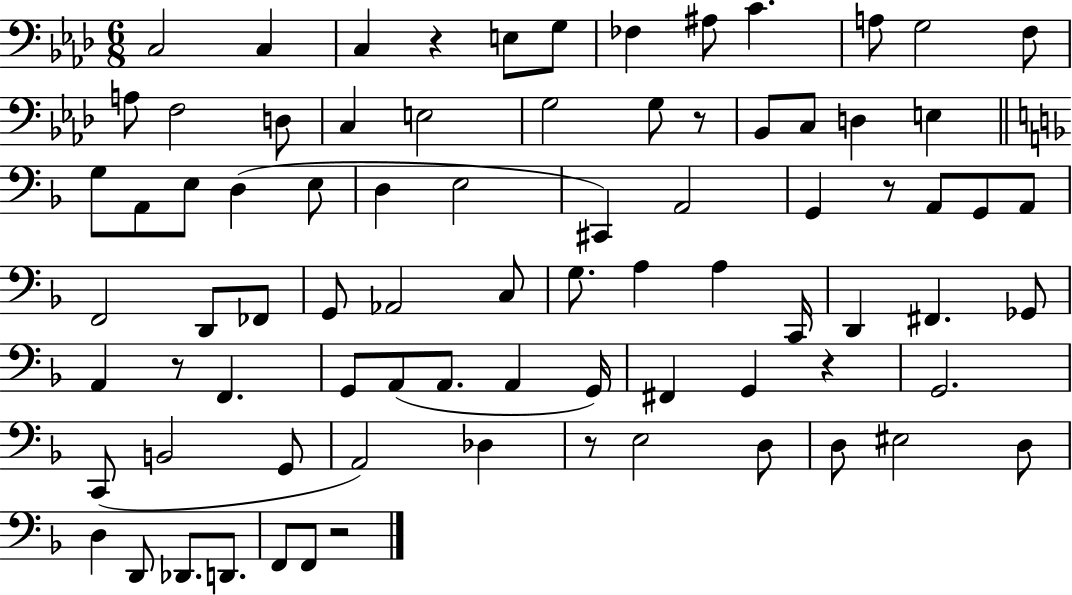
X:1
T:
M:6/8
L:1/8
K:Ab clef=bass
C,4 C,2 | C,2 z2 =E, G, | _F,2 ^A, C3 | =A, G,4 F, |
=A, F,4 =D, | C,2 =E,4 | G,4 G, z | B,, C, =D,2 =E,2 ||
K:F clef=bass
G, A,, E, (D,2 E, | D,2 E,4 | ^C,,2) A,,4 | G,,2 z A,, G,, A,, |
F,,4 D,, _F,, | G,, _A,,4 C, | G,3/2 A,2 A,2 C,,/2 | D,,2 ^F,,3 _G,, |
A,,2 z F,,3 | G,, (A,, A,,3/2 A,,2 G,,/2) | ^F,,2 G,,2 z2 | G,,6 |
(C,, =B,,4 G,, | A,,4) _D,2 | z E,4 D, | D, ^E,4 D, |
D,2 D,, _D,,3/2 =D,,3/2 | F,, F,, z4 |]